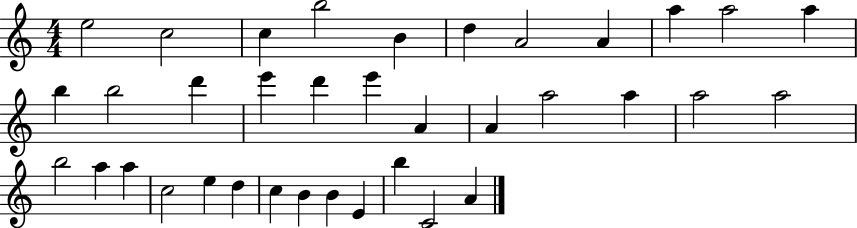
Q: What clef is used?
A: treble